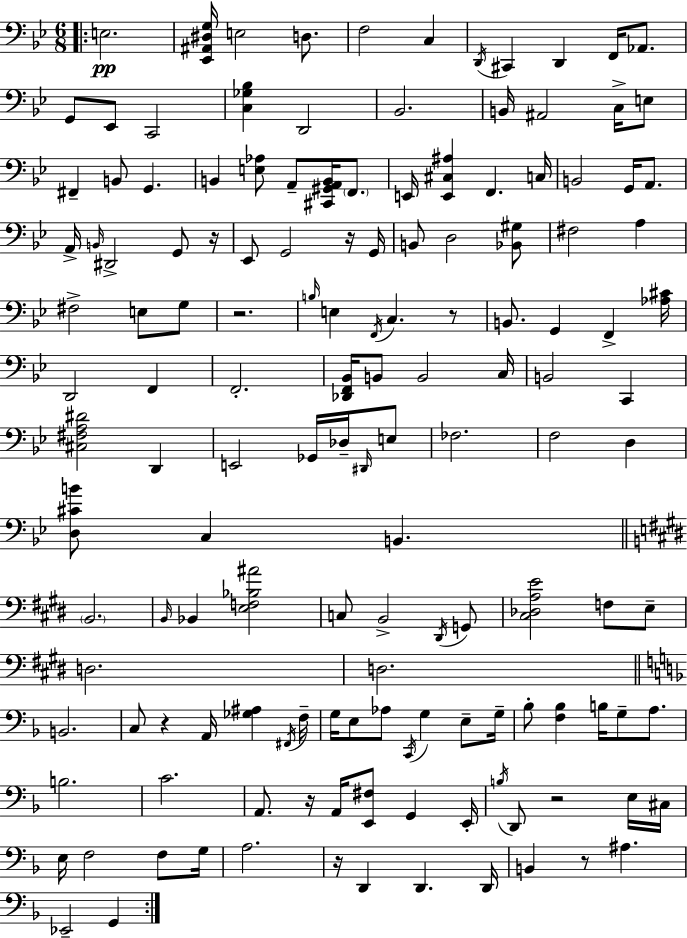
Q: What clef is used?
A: bass